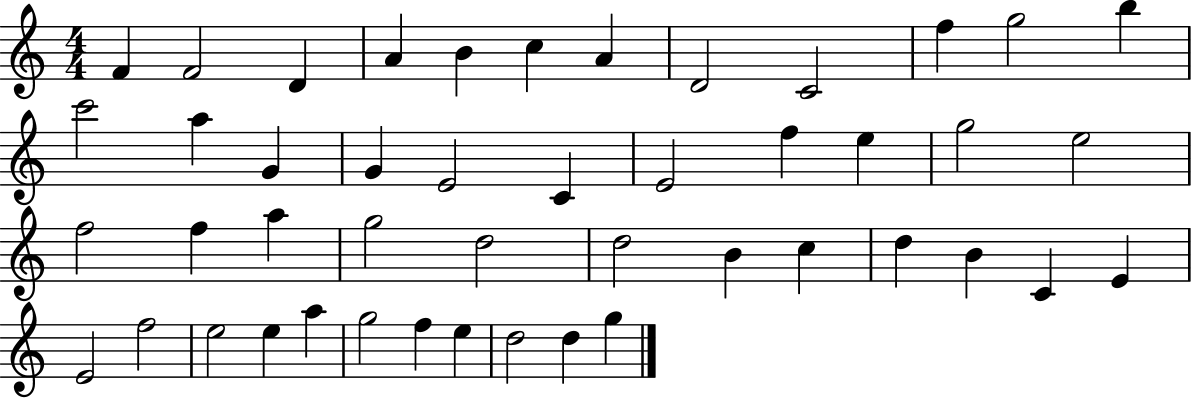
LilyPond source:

{
  \clef treble
  \numericTimeSignature
  \time 4/4
  \key c \major
  f'4 f'2 d'4 | a'4 b'4 c''4 a'4 | d'2 c'2 | f''4 g''2 b''4 | \break c'''2 a''4 g'4 | g'4 e'2 c'4 | e'2 f''4 e''4 | g''2 e''2 | \break f''2 f''4 a''4 | g''2 d''2 | d''2 b'4 c''4 | d''4 b'4 c'4 e'4 | \break e'2 f''2 | e''2 e''4 a''4 | g''2 f''4 e''4 | d''2 d''4 g''4 | \break \bar "|."
}